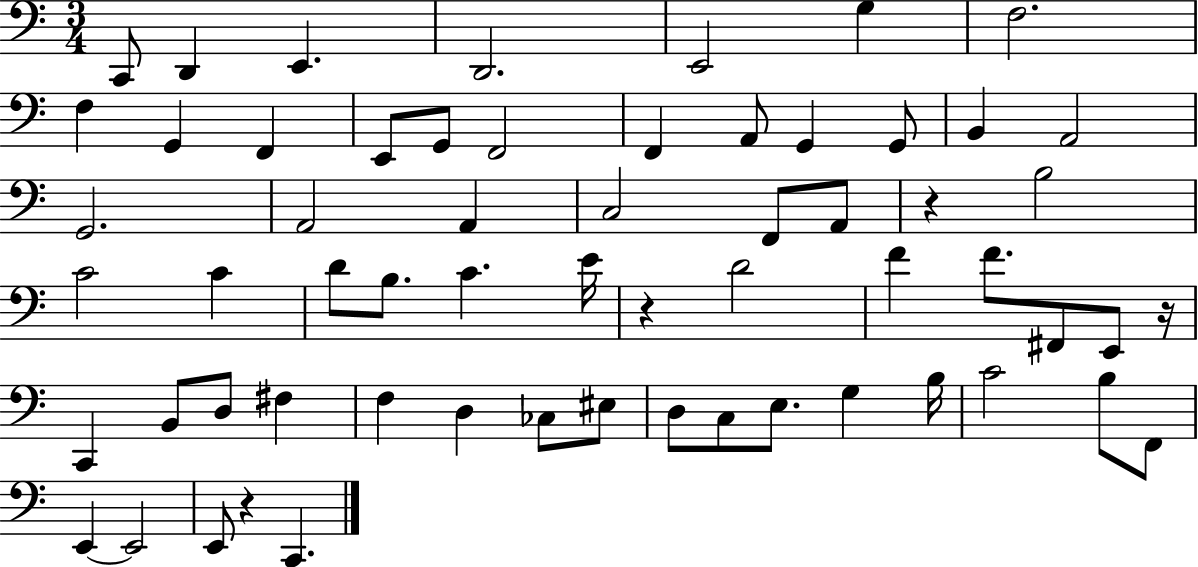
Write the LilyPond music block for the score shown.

{
  \clef bass
  \numericTimeSignature
  \time 3/4
  \key c \major
  c,8 d,4 e,4. | d,2. | e,2 g4 | f2. | \break f4 g,4 f,4 | e,8 g,8 f,2 | f,4 a,8 g,4 g,8 | b,4 a,2 | \break g,2. | a,2 a,4 | c2 f,8 a,8 | r4 b2 | \break c'2 c'4 | d'8 b8. c'4. e'16 | r4 d'2 | f'4 f'8. fis,8 e,8 r16 | \break c,4 b,8 d8 fis4 | f4 d4 ces8 eis8 | d8 c8 e8. g4 b16 | c'2 b8 f,8 | \break e,4~ e,2 | e,8 r4 c,4. | \bar "|."
}